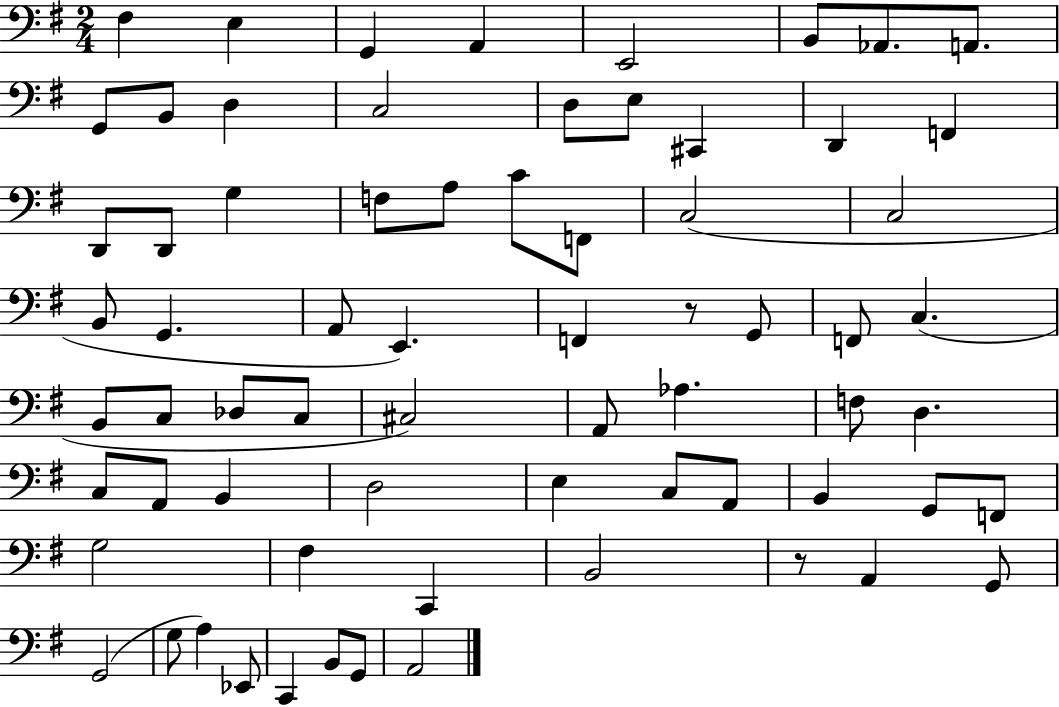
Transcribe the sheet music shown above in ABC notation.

X:1
T:
M:2/4
L:1/8
K:G clef=bass
F,2 E,2 | G,,2 A,,2 | E,,4 | B,, _A,,3/2 =A,,3/2 |
G,, B,, D,2 | C,4 | D, E, ^C,,2 | D,,2 =F,,2 |
D,, D,, G,2 | =F, A, C =F,, | (C,4 | C,4 |
B,, G,,3 | A,, E,,3) | =F,,2 z G,, | =F,, (C,3 |
B,, C, _D, C, | ^C,4) | A,, _A,3 | =F, D,3 |
C, A,, B,,2 | D,4 | E,2 C, A,, | B,,2 G,, =F,, |
G,4 | F,2 C,,2 | B,,4 | z A,,2 G,, |
(G,,4 | G, A,2) _E,, | C,,2 B,, G,, | A,,4 |]